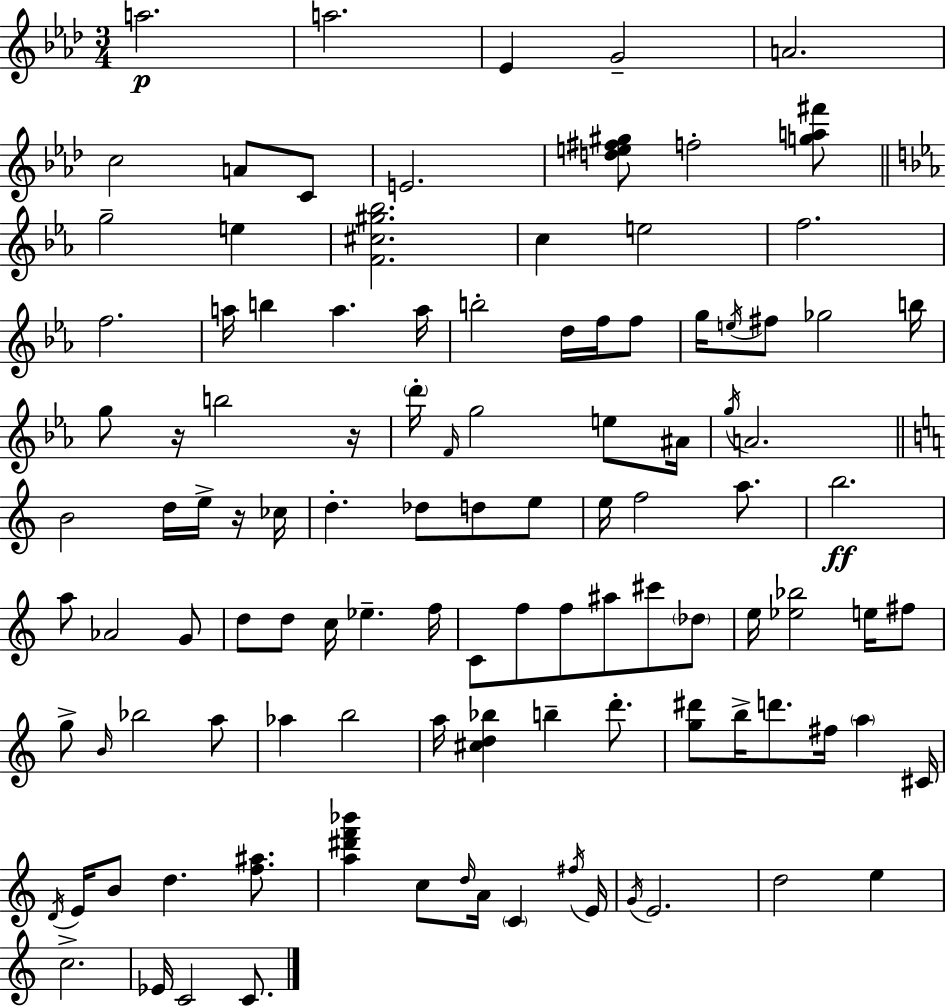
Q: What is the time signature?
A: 3/4